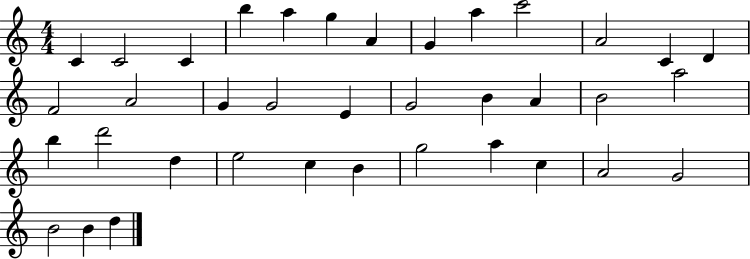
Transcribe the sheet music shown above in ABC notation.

X:1
T:
M:4/4
L:1/8
K:C
C2 C4 C2 | b2 a2 g2 A2 | G2 a2 c'4 | A4 C2 D2 |
F4 A4 | G2 G4 E2 | G4 B2 A2 | B4 a4 |
b2 d'4 d2 | e4 c2 B2 | g4 a2 c2 | A4 G4 |
B4 B2 d2 |]